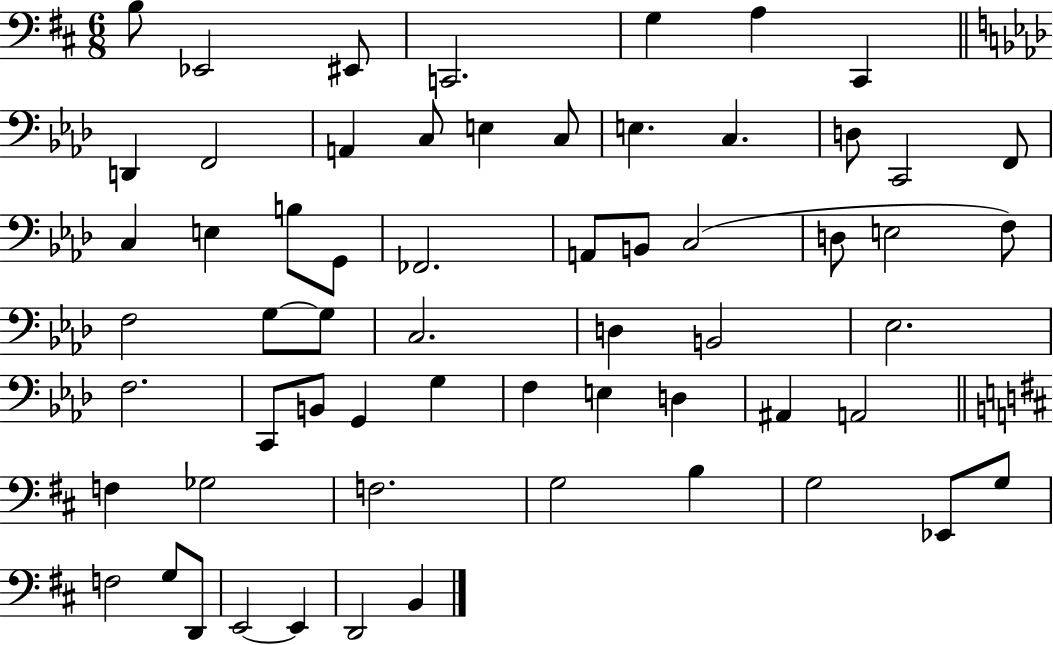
B3/e Eb2/h E#2/e C2/h. G3/q A3/q C#2/q D2/q F2/h A2/q C3/e E3/q C3/e E3/q. C3/q. D3/e C2/h F2/e C3/q E3/q B3/e G2/e Fb2/h. A2/e B2/e C3/h D3/e E3/h F3/e F3/h G3/e G3/e C3/h. D3/q B2/h Eb3/h. F3/h. C2/e B2/e G2/q G3/q F3/q E3/q D3/q A#2/q A2/h F3/q Gb3/h F3/h. G3/h B3/q G3/h Eb2/e G3/e F3/h G3/e D2/e E2/h E2/q D2/h B2/q